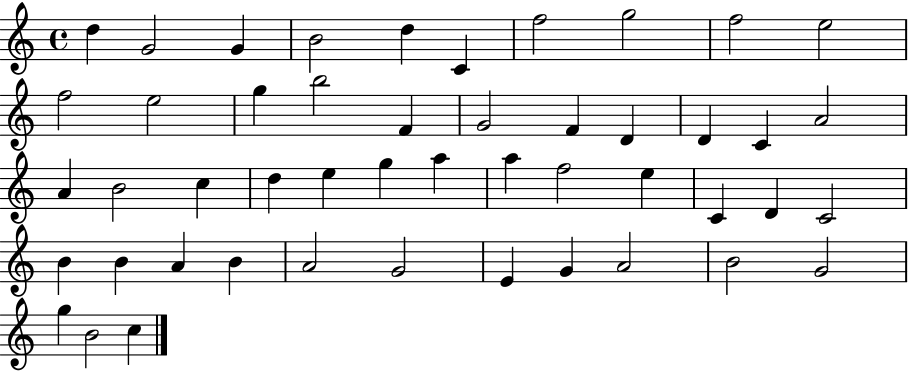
D5/q G4/h G4/q B4/h D5/q C4/q F5/h G5/h F5/h E5/h F5/h E5/h G5/q B5/h F4/q G4/h F4/q D4/q D4/q C4/q A4/h A4/q B4/h C5/q D5/q E5/q G5/q A5/q A5/q F5/h E5/q C4/q D4/q C4/h B4/q B4/q A4/q B4/q A4/h G4/h E4/q G4/q A4/h B4/h G4/h G5/q B4/h C5/q